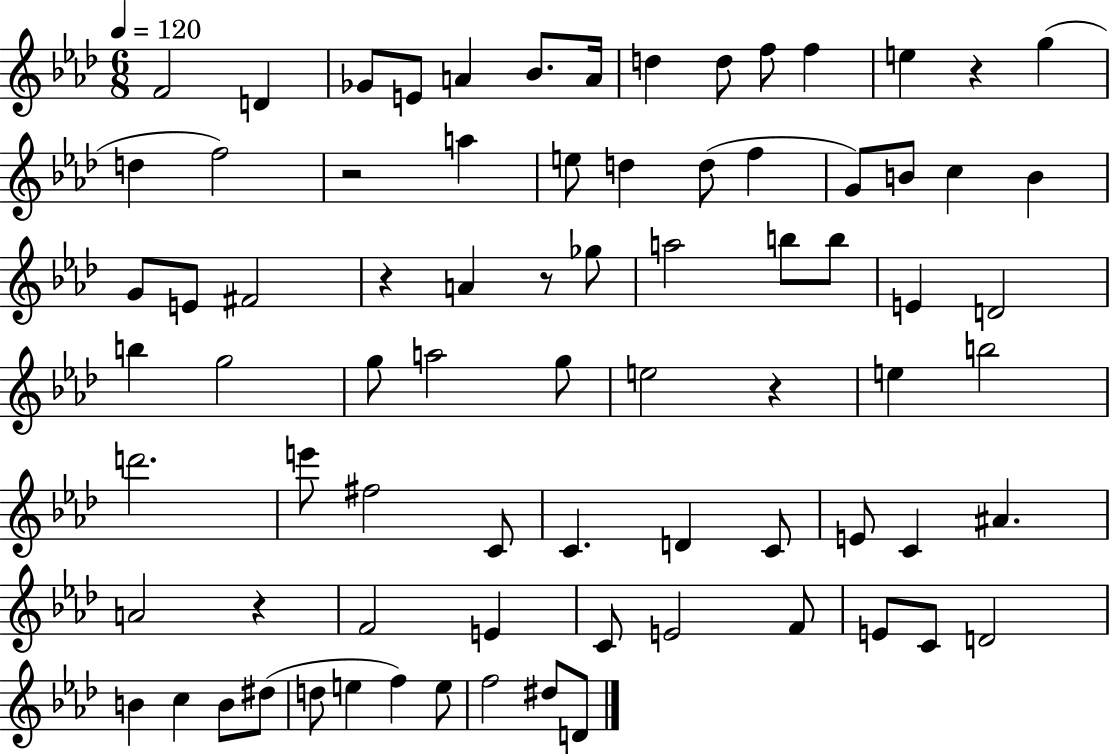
F4/h D4/q Gb4/e E4/e A4/q Bb4/e. A4/s D5/q D5/e F5/e F5/q E5/q R/q G5/q D5/q F5/h R/h A5/q E5/e D5/q D5/e F5/q G4/e B4/e C5/q B4/q G4/e E4/e F#4/h R/q A4/q R/e Gb5/e A5/h B5/e B5/e E4/q D4/h B5/q G5/h G5/e A5/h G5/e E5/h R/q E5/q B5/h D6/h. E6/e F#5/h C4/e C4/q. D4/q C4/e E4/e C4/q A#4/q. A4/h R/q F4/h E4/q C4/e E4/h F4/e E4/e C4/e D4/h B4/q C5/q B4/e D#5/e D5/e E5/q F5/q E5/e F5/h D#5/e D4/e